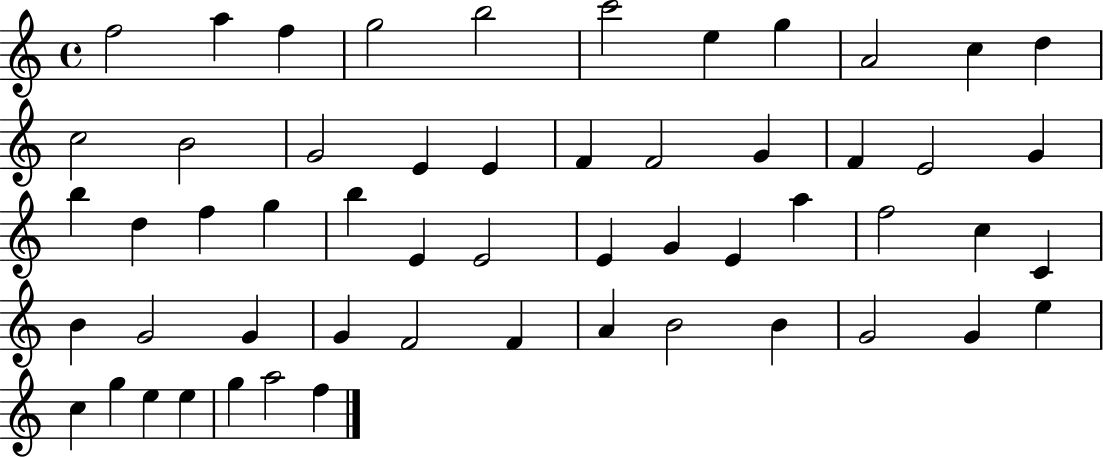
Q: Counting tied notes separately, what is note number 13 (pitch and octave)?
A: B4